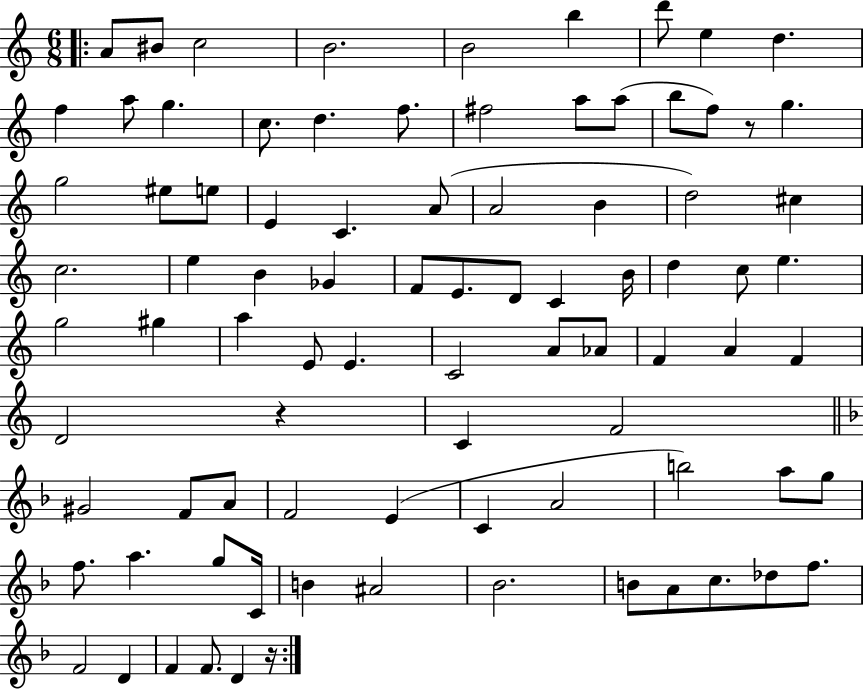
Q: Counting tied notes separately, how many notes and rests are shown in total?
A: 87